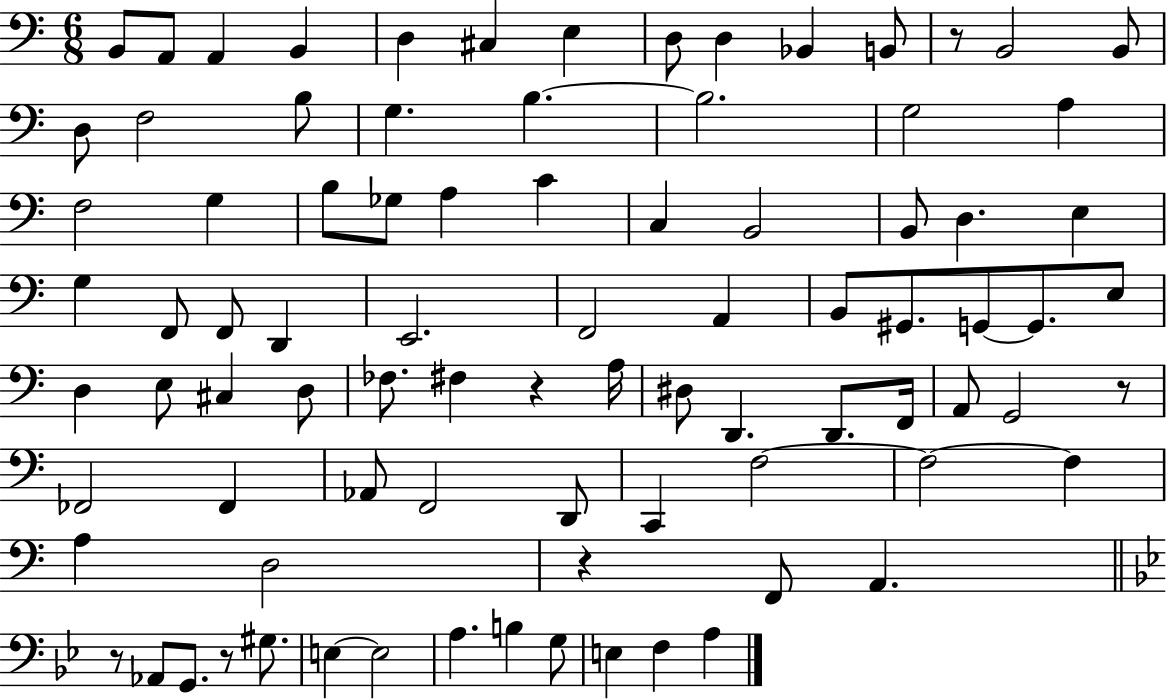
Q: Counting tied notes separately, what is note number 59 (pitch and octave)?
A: Fb2